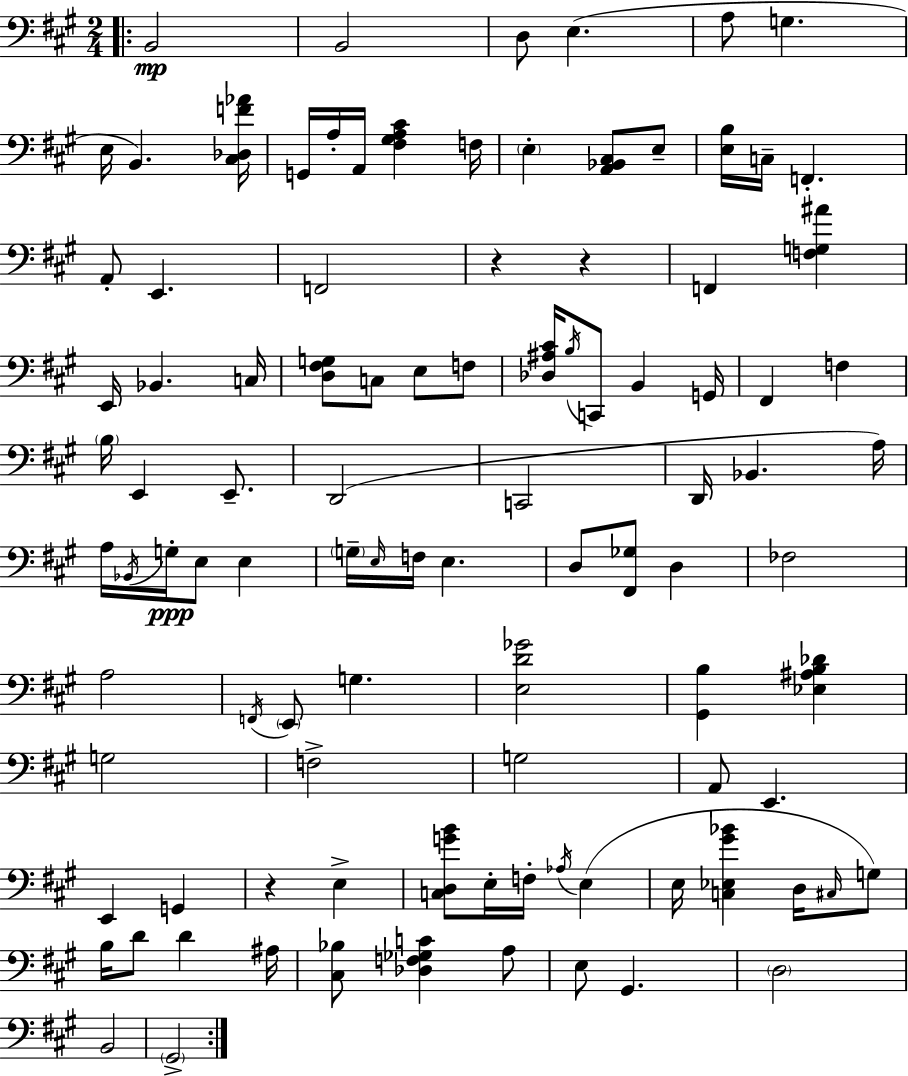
X:1
T:
M:2/4
L:1/8
K:A clef=bass
|: !mp!B,,4 | B,,4 | D, (E,3 | A, =G,3 |
E,/2 B,,3) [C,_D,=F_A]/2 | =G,,/2 .A,/2 A,,/2 [F,^G,A,C]2 =F,/2 | .E,2 [A,,_B,,C,] !tenuto!E, | [E,B,]/2 !tenuto!=C,/2 .=F,,3 |
.A,, E,,3 | =F,,4 | z2 z2 | =F,,2 [=F,=G,^A]2 |
E,,/2 _B,,3 =C,/2 | [D,F,=G,] =C, E, =F, | [_D,^A,C]/2 {/B,/2} =C,, B,,2 =G,,/2 | F,,2 =F,2 |
B,/2 E,,2 !tenuto!E,,3/2 | (D,,4 | =C,,4 | D,,/2 _B,,3 A,/2) |
A,/2 {/_B,,/2} !ppp!.=G,/2 E, E,2 | !tenuto!=G,/2 {E,/2} =F,/2 E,3 | D, [F,,_G,] D,2 | _F,4 |
A,4 | {/=F,,/2} E,, =G,3 | [E,D_G]4 | [G,,B,]2 [_E,^A,B,_D]2 |
=G,4 | !accent!=F,4 | =G,4 | A,, E,,3 |
E,,2 =G,,2 | z2 !accent!E,2 | [=C,D,=GB] .E,/2 .=F,/2 {/_A,/2} (E,2 | E,/2 [=C,_E,G_B]2 D,/2 {^C,/2} =G,) |
B,/2 D D2 ^A,/2 | [C,_B,] [_D,=F,_G,=C]2 A, | E, G,,3 | D,4 |
B,,4 | !accent!G,,4 :|